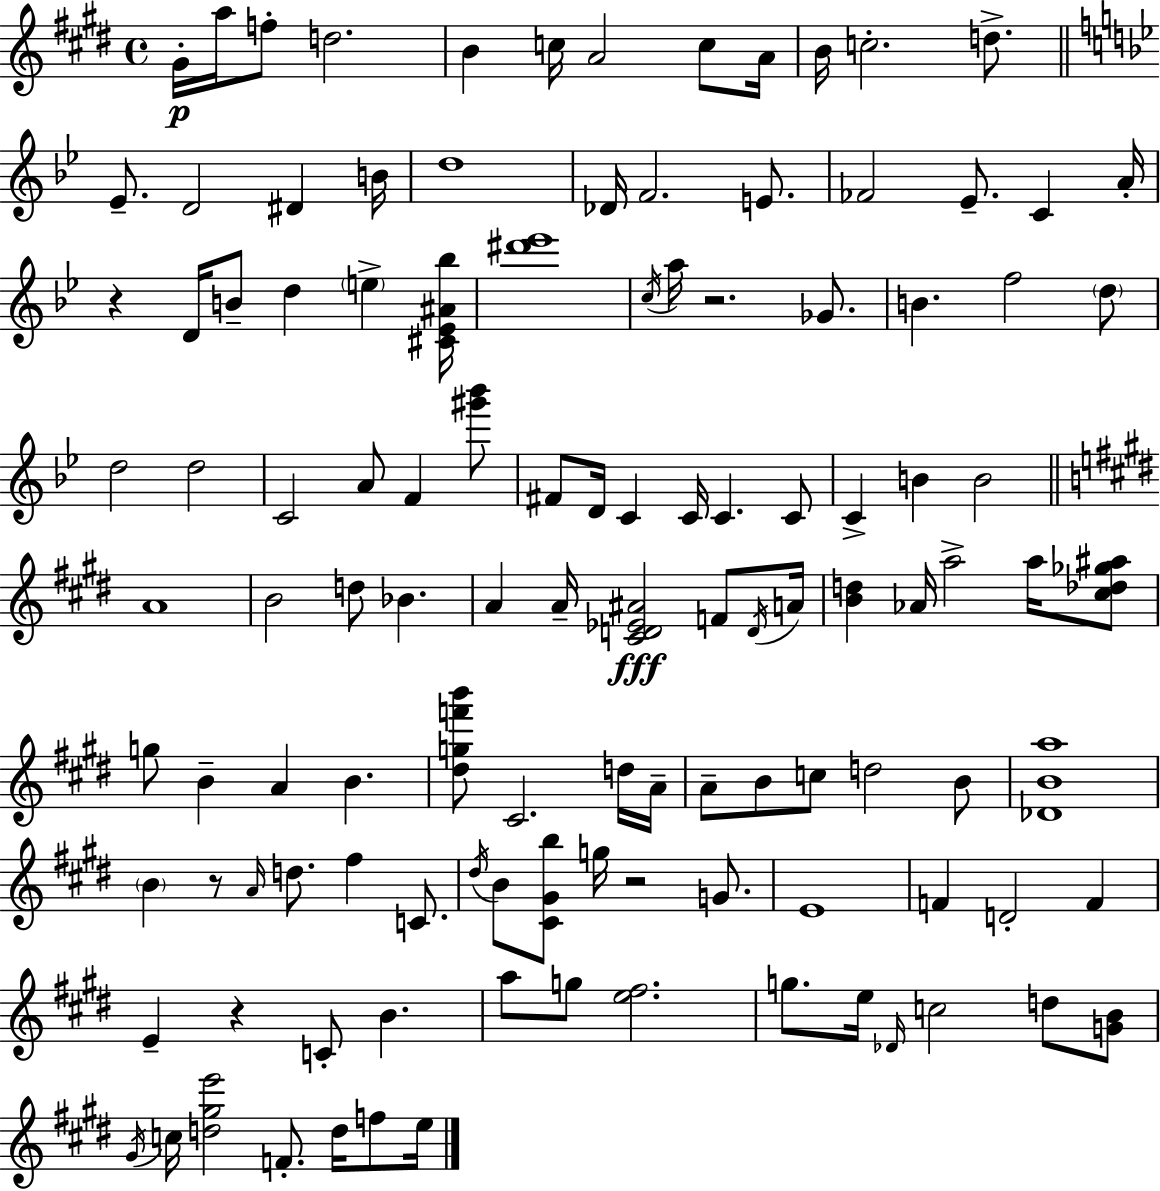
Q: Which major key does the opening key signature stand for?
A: E major